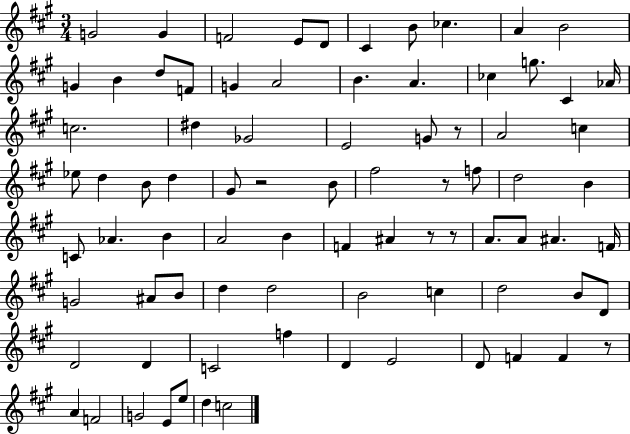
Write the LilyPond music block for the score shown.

{
  \clef treble
  \numericTimeSignature
  \time 3/4
  \key a \major
  g'2 g'4 | f'2 e'8 d'8 | cis'4 b'8 ces''4. | a'4 b'2 | \break g'4 b'4 d''8 f'8 | g'4 a'2 | b'4. a'4. | ces''4 g''8. cis'4 aes'16 | \break c''2. | dis''4 ges'2 | e'2 g'8 r8 | a'2 c''4 | \break ees''8 d''4 b'8 d''4 | gis'8 r2 b'8 | fis''2 r8 f''8 | d''2 b'4 | \break c'8 aes'4. b'4 | a'2 b'4 | f'4 ais'4 r8 r8 | a'8. a'8 ais'4. f'16 | \break g'2 ais'8 b'8 | d''4 d''2 | b'2 c''4 | d''2 b'8 d'8 | \break d'2 d'4 | c'2 f''4 | d'4 e'2 | d'8 f'4 f'4 r8 | \break a'4 f'2 | g'2 e'8 e''8 | d''4 c''2 | \bar "|."
}